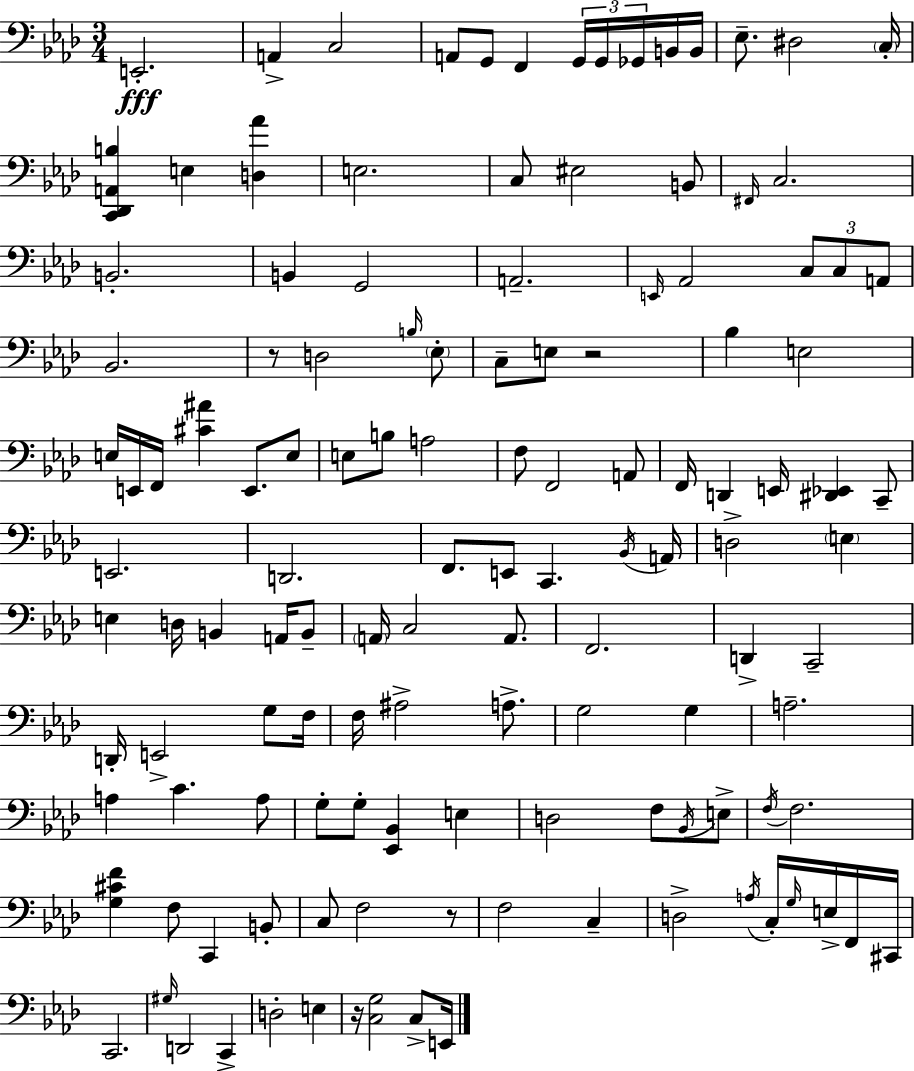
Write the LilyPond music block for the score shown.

{
  \clef bass
  \numericTimeSignature
  \time 3/4
  \key aes \major
  e,2.-.\fff | a,4-> c2 | a,8 g,8 f,4 \tuplet 3/2 { g,16 g,16 ges,16 } b,16 b,16 | ees8.-- dis2 \parenthesize c16-. | \break <c, des, a, b>4 e4 <d aes'>4 | e2. | c8 eis2 b,8 | \grace { fis,16 } c2. | \break b,2.-. | b,4 g,2 | a,2.-- | \grace { e,16 } aes,2 \tuplet 3/2 { c8 c8 a,8 } | \break bes,2. | r8 d2 \grace { b16 } \parenthesize ees8-. | c8-- e8 r2 | bes4 e2 | \break e16 e,16 f,16 <cis' ais'>4 e,8. e8 | e8 b8 a2 | f8 f,2 a,8 | f,16 d,4 e,16 <dis, ees,>4 c,8-- | \break e,2. | d,2. | f,8. e,8 c,4. \acciaccatura { bes,16 } a,16 | d2-> \parenthesize e4 | \break e4 d16 b,4 a,16 b,8-- | \parenthesize a,16 c2 a,8. | f,2. | d,4-> c,2-- | \break d,16-. e,2-> g8 f16 | f16 ais2-> a8.-> | g2 g4 | a2.-- | \break a4 c'4. a8 | g8-. g8-. <ees, bes,>4 e4 | d2 f8 \acciaccatura { bes,16 } e8-> | \acciaccatura { f16 } f2. | \break <g cis' f'>4 f8 c,4 b,8-. | c8 f2 r8 | f2 c4-- | d2-> \acciaccatura { a16 } c16-. \grace { g16 } e16-> f,16 cis,16 | \break c,2. | \grace { gis16 } d,2 c,4-> | d2-. e4 | r16 <c g>2 c8-> e,16 | \break \bar "|."
}